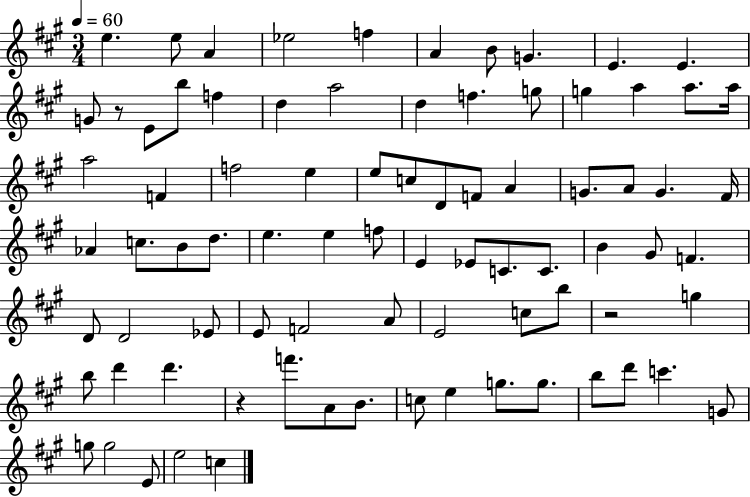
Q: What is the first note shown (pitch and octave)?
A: E5